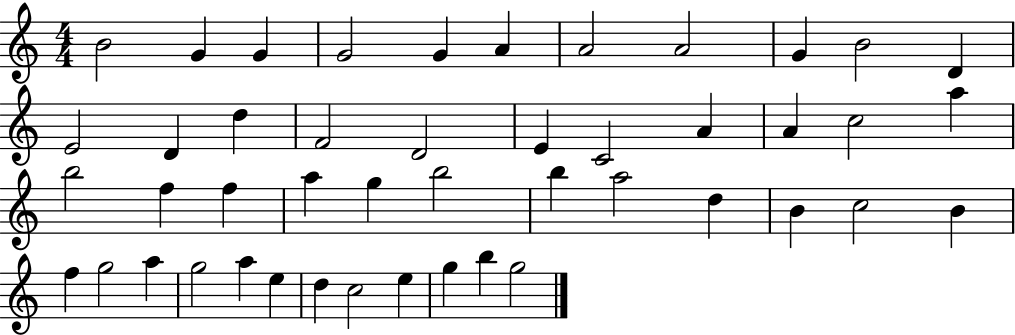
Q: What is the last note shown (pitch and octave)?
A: G5